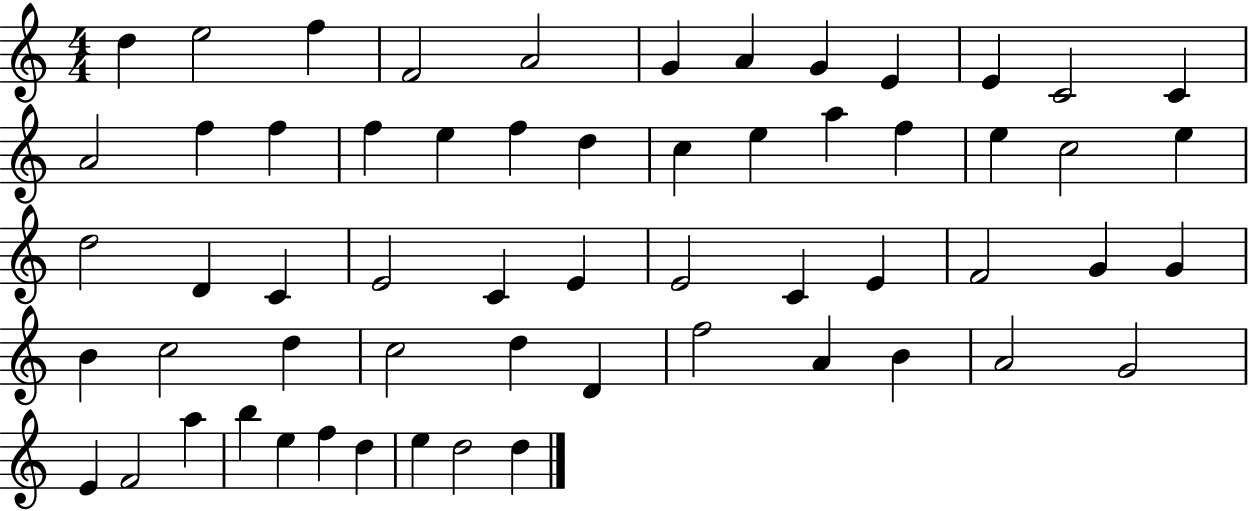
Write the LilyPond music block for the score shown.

{
  \clef treble
  \numericTimeSignature
  \time 4/4
  \key c \major
  d''4 e''2 f''4 | f'2 a'2 | g'4 a'4 g'4 e'4 | e'4 c'2 c'4 | \break a'2 f''4 f''4 | f''4 e''4 f''4 d''4 | c''4 e''4 a''4 f''4 | e''4 c''2 e''4 | \break d''2 d'4 c'4 | e'2 c'4 e'4 | e'2 c'4 e'4 | f'2 g'4 g'4 | \break b'4 c''2 d''4 | c''2 d''4 d'4 | f''2 a'4 b'4 | a'2 g'2 | \break e'4 f'2 a''4 | b''4 e''4 f''4 d''4 | e''4 d''2 d''4 | \bar "|."
}